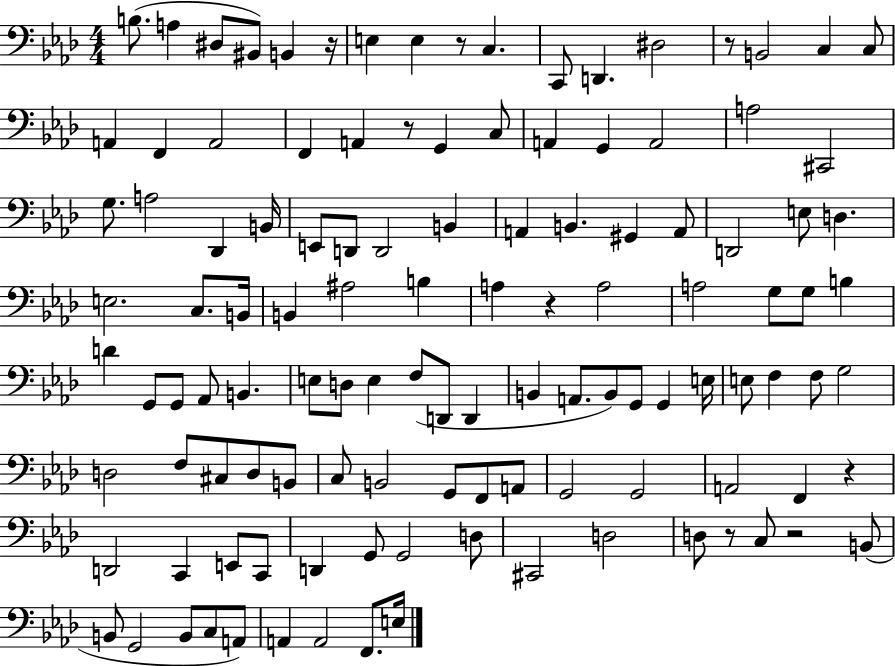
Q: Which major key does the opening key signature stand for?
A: Ab major